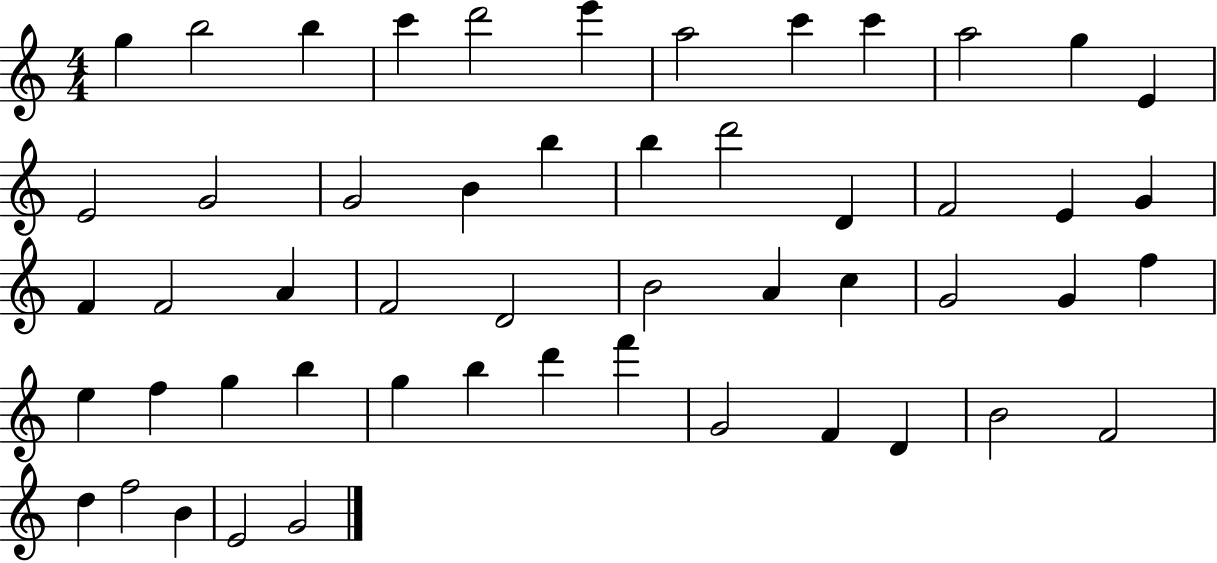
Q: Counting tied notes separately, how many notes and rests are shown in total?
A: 52